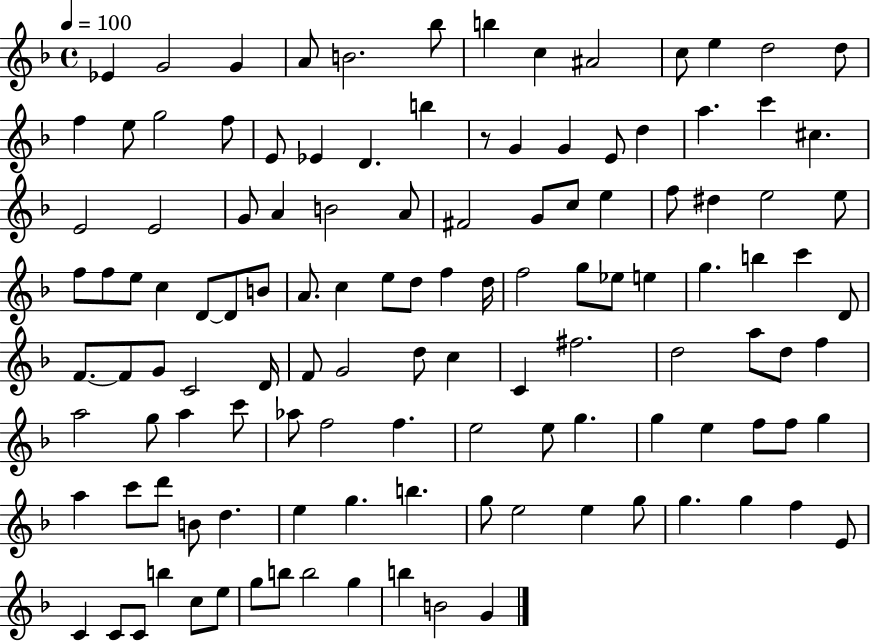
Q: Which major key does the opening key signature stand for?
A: F major